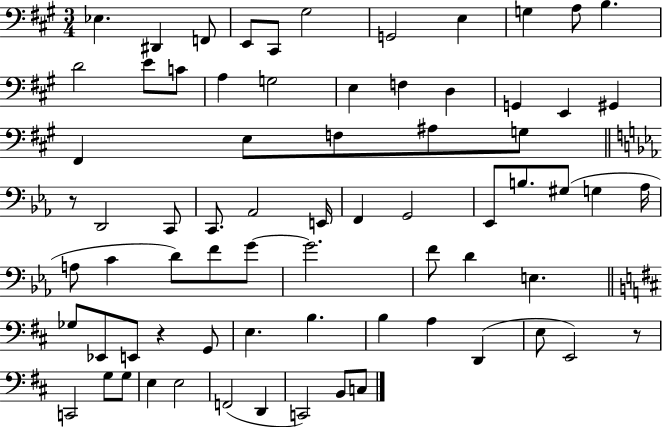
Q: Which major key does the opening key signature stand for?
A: A major